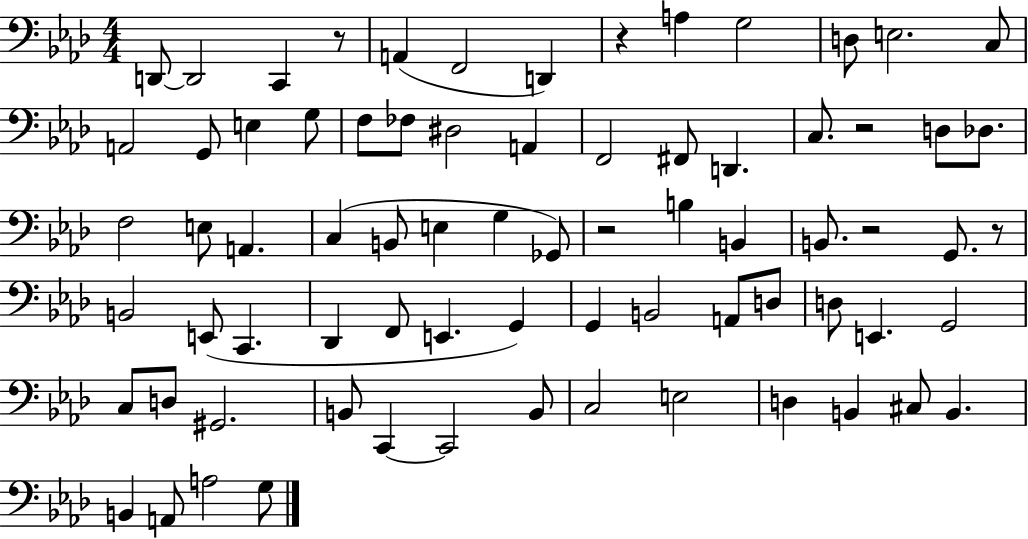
D2/e D2/h C2/q R/e A2/q F2/h D2/q R/q A3/q G3/h D3/e E3/h. C3/e A2/h G2/e E3/q G3/e F3/e Fb3/e D#3/h A2/q F2/h F#2/e D2/q. C3/e. R/h D3/e Db3/e. F3/h E3/e A2/q. C3/q B2/e E3/q G3/q Gb2/e R/h B3/q B2/q B2/e. R/h G2/e. R/e B2/h E2/e C2/q. Db2/q F2/e E2/q. G2/q G2/q B2/h A2/e D3/e D3/e E2/q. G2/h C3/e D3/e G#2/h. B2/e C2/q C2/h B2/e C3/h E3/h D3/q B2/q C#3/e B2/q. B2/q A2/e A3/h G3/e